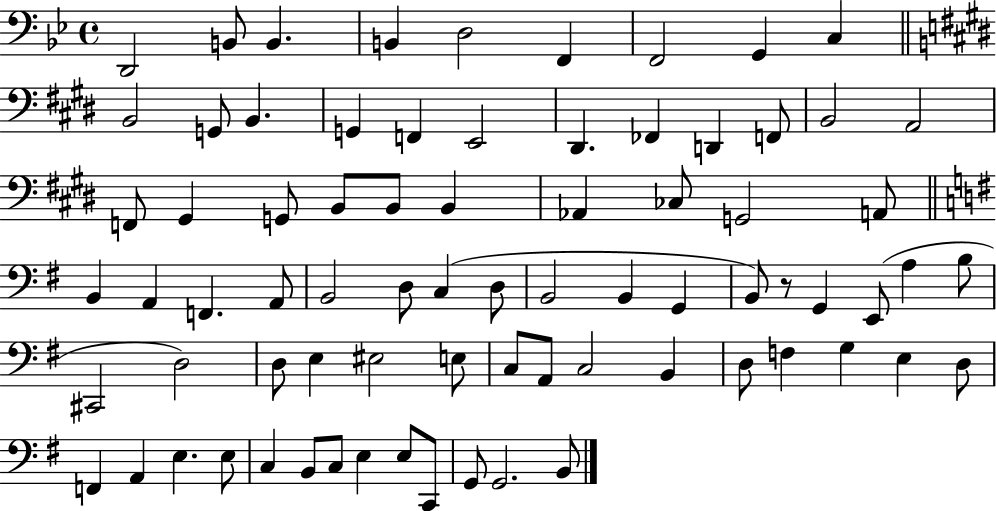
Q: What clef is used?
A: bass